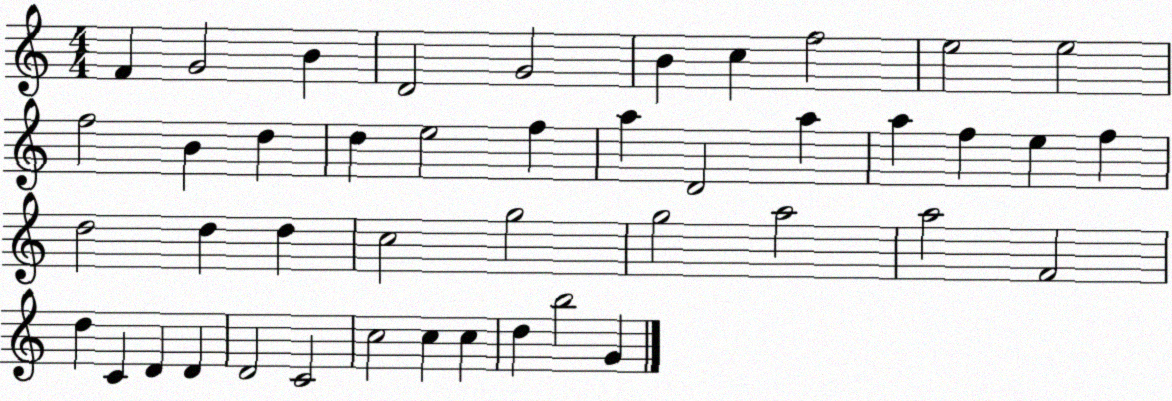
X:1
T:
M:4/4
L:1/8
K:C
F2 G4 B2 | D4 G4 | B2 c2 f4 | e4 e4 |
f4 B2 d2 | d2 e4 f2 | a2 D4 a2 | a2 f2 e2 f2 |
d4 d2 d2 | c4 g4 | g4 a4 | a4 F4 |
d2 C2 D2 D2 | D4 C4 | c4 c2 c2 | d2 b4 G2 |]